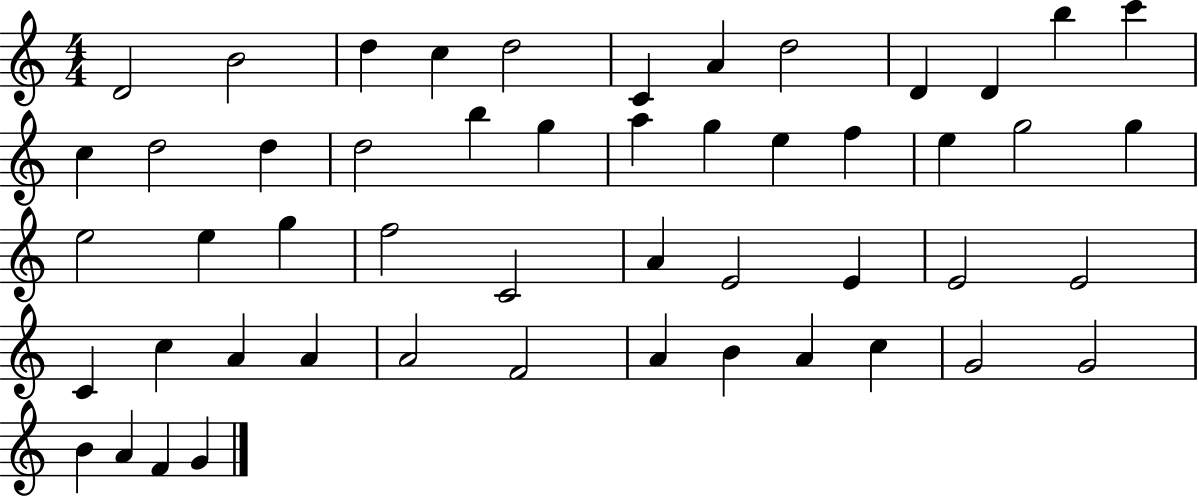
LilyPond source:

{
  \clef treble
  \numericTimeSignature
  \time 4/4
  \key c \major
  d'2 b'2 | d''4 c''4 d''2 | c'4 a'4 d''2 | d'4 d'4 b''4 c'''4 | \break c''4 d''2 d''4 | d''2 b''4 g''4 | a''4 g''4 e''4 f''4 | e''4 g''2 g''4 | \break e''2 e''4 g''4 | f''2 c'2 | a'4 e'2 e'4 | e'2 e'2 | \break c'4 c''4 a'4 a'4 | a'2 f'2 | a'4 b'4 a'4 c''4 | g'2 g'2 | \break b'4 a'4 f'4 g'4 | \bar "|."
}